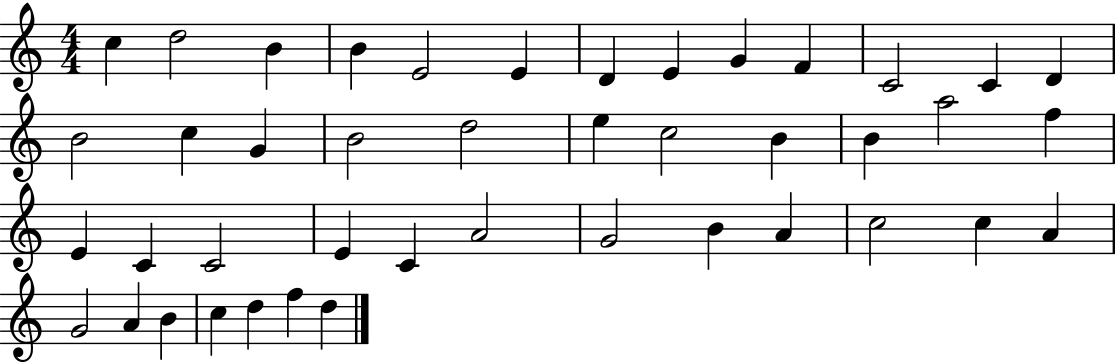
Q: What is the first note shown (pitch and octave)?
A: C5